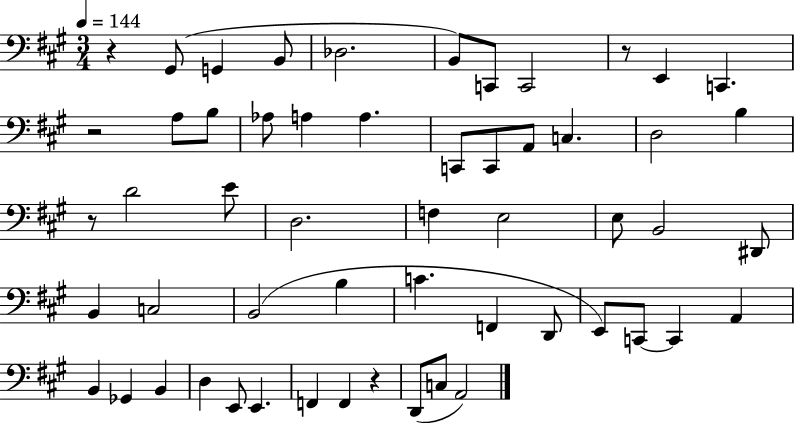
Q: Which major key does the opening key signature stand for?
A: A major